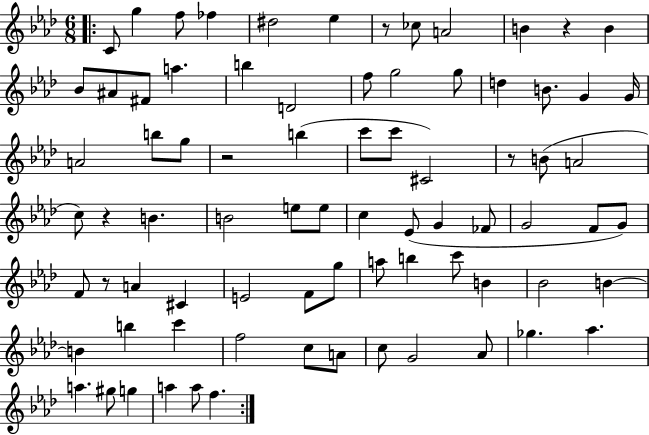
{
  \clef treble
  \numericTimeSignature
  \time 6/8
  \key aes \major
  \repeat volta 2 { \bar ".|:" c'8 g''4 f''8 fes''4 | dis''2 ees''4 | r8 ces''8 a'2 | b'4 r4 b'4 | \break bes'8 ais'8 fis'8 a''4. | b''4 d'2 | f''8 g''2 g''8 | d''4 b'8. g'4 g'16 | \break a'2 b''8 g''8 | r2 b''4( | c'''8 c'''8 cis'2) | r8 b'8( a'2 | \break c''8) r4 b'4. | b'2 e''8 e''8 | c''4 ees'8( g'4 fes'8 | g'2 f'8 g'8) | \break f'8 r8 a'4 cis'4 | e'2 f'8 g''8 | a''8 b''4 c'''8 b'4 | bes'2 b'4~ | \break b'4 b''4 c'''4 | f''2 c''8 a'8 | c''8 g'2 aes'8 | ges''4. aes''4. | \break a''4. gis''8 g''4 | a''4 a''8 f''4. | }
}